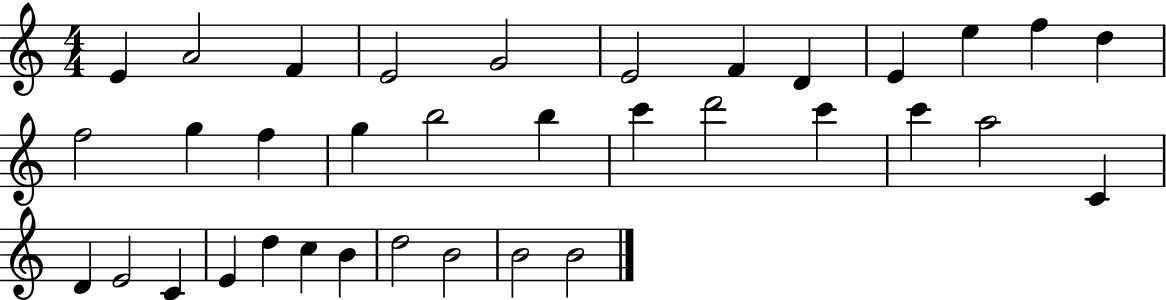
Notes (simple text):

E4/q A4/h F4/q E4/h G4/h E4/h F4/q D4/q E4/q E5/q F5/q D5/q F5/h G5/q F5/q G5/q B5/h B5/q C6/q D6/h C6/q C6/q A5/h C4/q D4/q E4/h C4/q E4/q D5/q C5/q B4/q D5/h B4/h B4/h B4/h